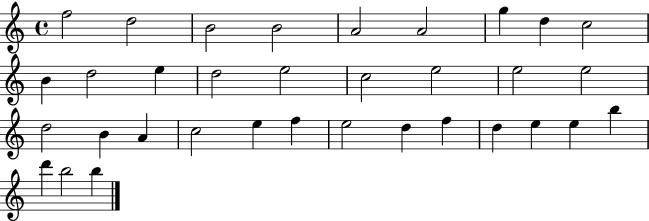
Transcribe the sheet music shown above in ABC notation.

X:1
T:
M:C
L:1/8
K:C
f4 d4 | B4 B4 | A4 A4 | g2 d2 c4 |
B2 d4 e2 | d4 e4 | c4 e4 | e4 e4 |
d4 B2 A2 | c4 e2 f2 | e4 d2 f2 | d2 e2 e2 b2 |
d'2 b4 b2 |]